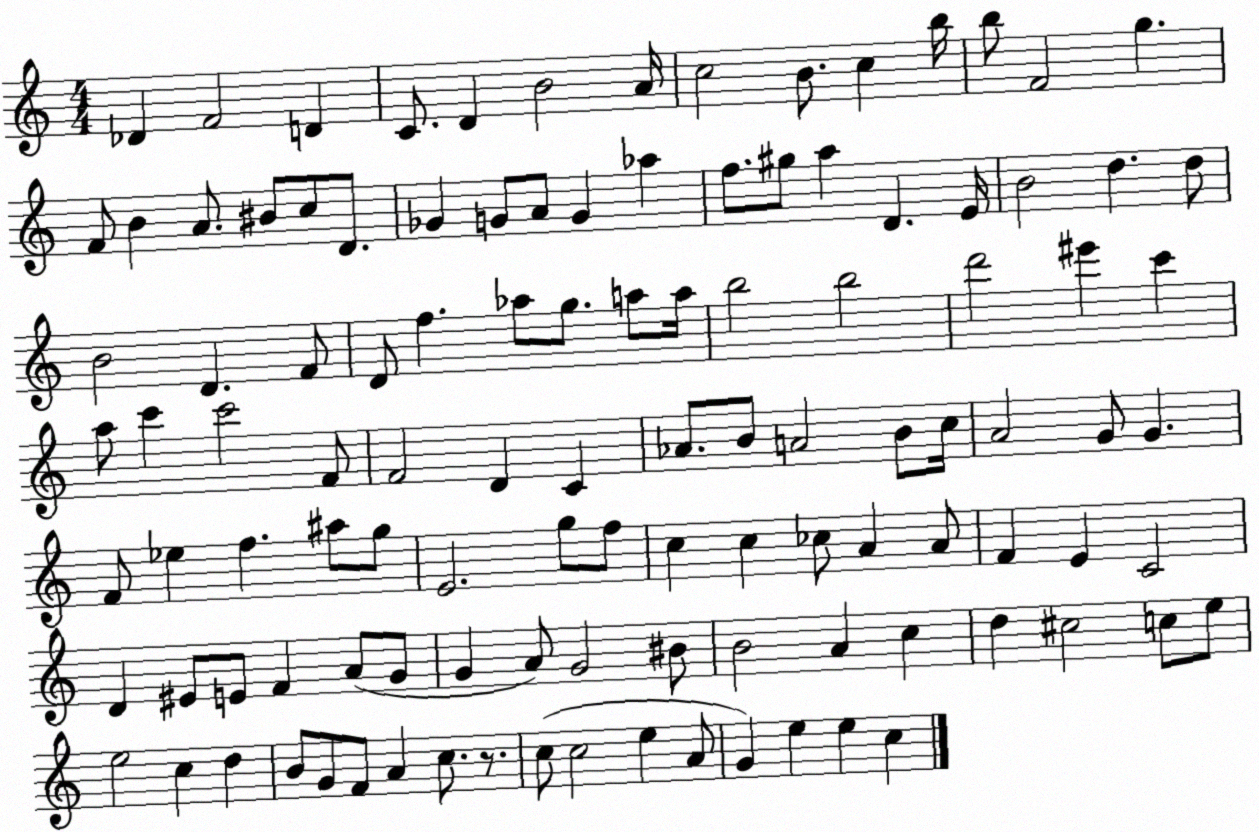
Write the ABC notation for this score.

X:1
T:
M:4/4
L:1/8
K:C
_D2 F4 =D2 | C3/2 D2 B4 A/2 | c4 B3/2 c2 b/2 | b F4 g3 |
F B2 A3/2 ^B c D3/2 | _G2 =G A =G2 _a2 | f3/2 ^g a2 D3 E/2 | B4 d3 d |
B4 D3 F | D f3 _a g3/2 =a =a/2 | b4 b4 | d'4 ^e'2 c'2 |
a c'2 c'4 F | F4 D2 C2 | _A3/2 B =A4 B c/2 | A4 G G3 |
F _e2 f3 ^a g | E6 g f | c2 c2 _c A2 A | F2 E2 C4 |
D2 ^E =E F2 (A G | G2 A) G4 ^B | B4 A2 c2 | d2 ^c4 =c e |
e4 c2 d2 | B G F A2 c3/2 z3/2 | (c c4 e2 A | G2) e2 e2 c2 |]